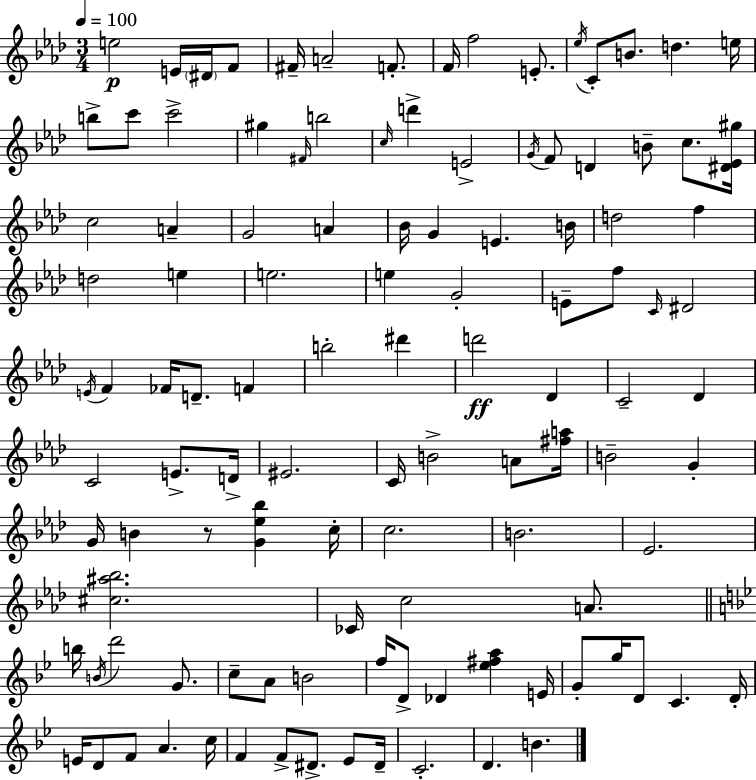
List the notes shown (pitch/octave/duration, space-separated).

E5/h E4/s D#4/s F4/e F#4/s A4/h F4/e. F4/s F5/h E4/e. {Eb5/s} C4/e B4/e. D5/q. E5/s B5/e C6/e C6/h G#5/q {F#4/s} B5/h {C5/s} D6/q E4/h {G4/s} F4/e D4/q B4/e C5/e. [D#4,Eb4,G#5]/s C5/h A4/q G4/h A4/q Bb4/s G4/q E4/q. B4/s D5/h F5/q D5/h E5/q E5/h. E5/q G4/h E4/e F5/e {C4/s} D#4/h {E4/s} F4/q Fb4/s D4/e. F4/q B5/h D#6/q D6/h Db4/q C4/h Db4/q C4/h E4/e. D4/s E#4/h. C4/s B4/h A4/e [F#5,A5]/s B4/h G4/q G4/s B4/q R/e [G4,Eb5,Bb5]/q C5/s C5/h. B4/h. Eb4/h. [C#5,A#5,Bb5]/h. Cb4/s C5/h A4/e. B5/s {B4/s} D6/h G4/e. C5/e A4/e B4/h F5/s D4/e Db4/q [Eb5,F#5,A5]/q E4/s G4/e G5/s D4/e C4/q. D4/s E4/s D4/e F4/e A4/q. C5/s F4/q F4/e D#4/e. Eb4/e D#4/s C4/h. D4/q. B4/q.